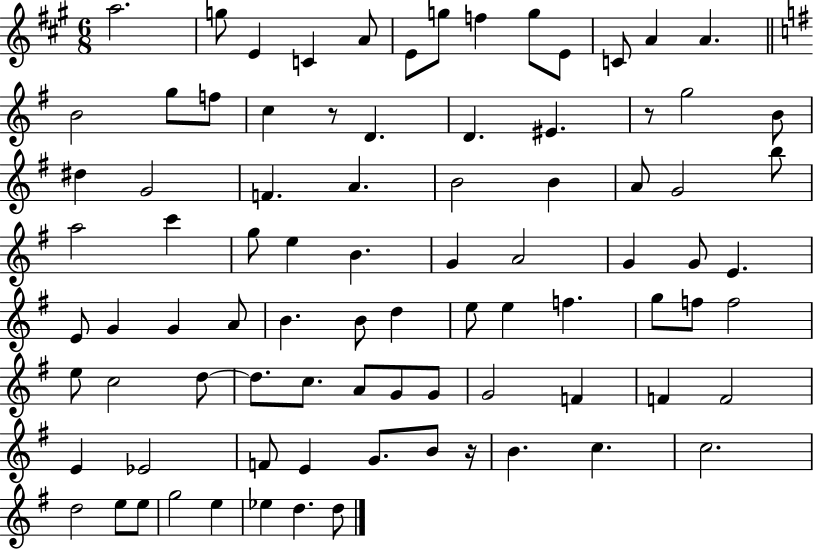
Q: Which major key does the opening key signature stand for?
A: A major